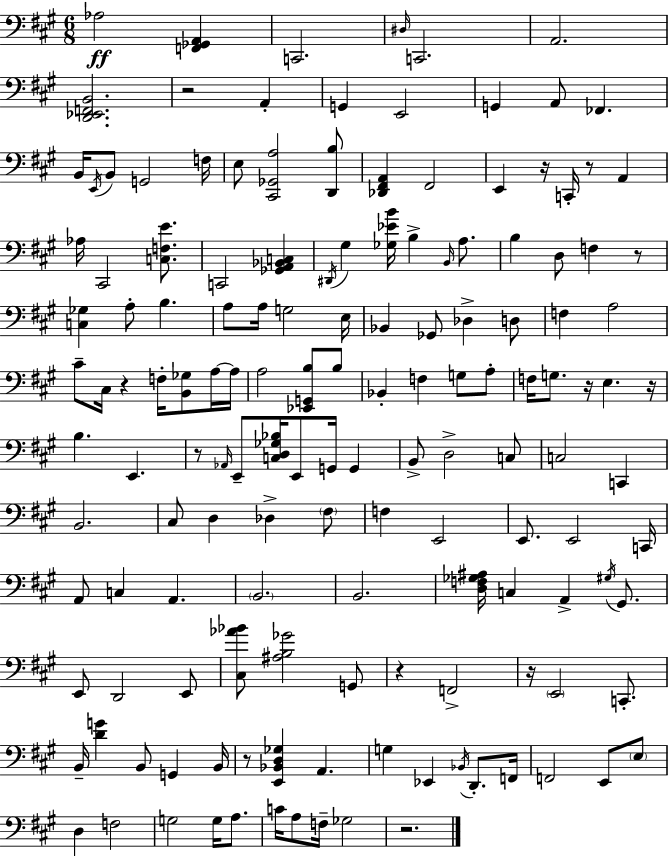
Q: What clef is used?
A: bass